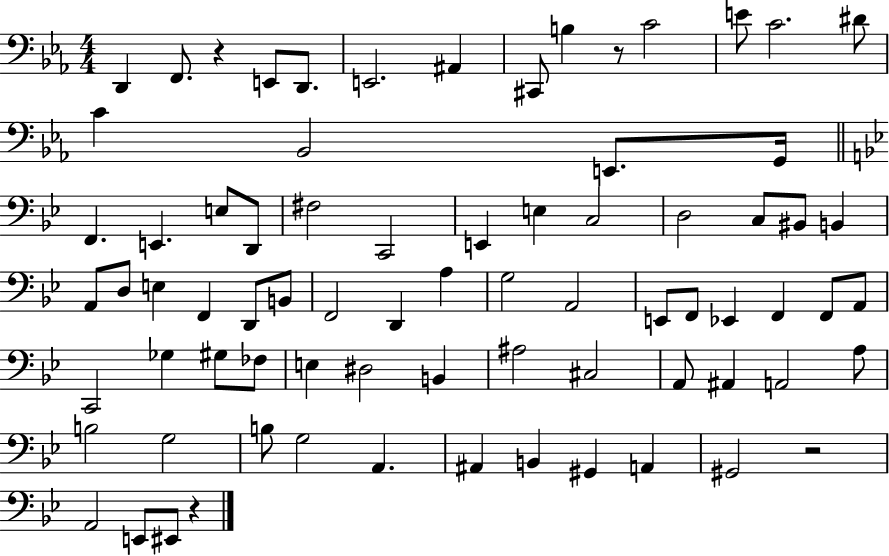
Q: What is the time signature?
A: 4/4